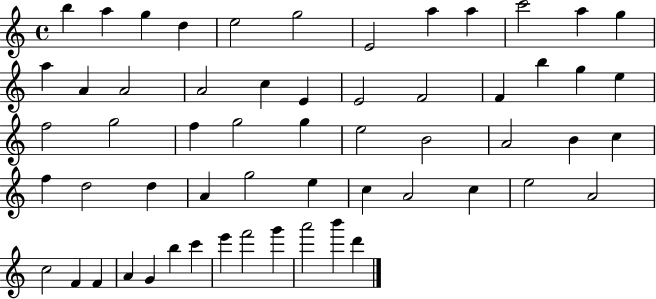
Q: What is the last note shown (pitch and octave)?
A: D6